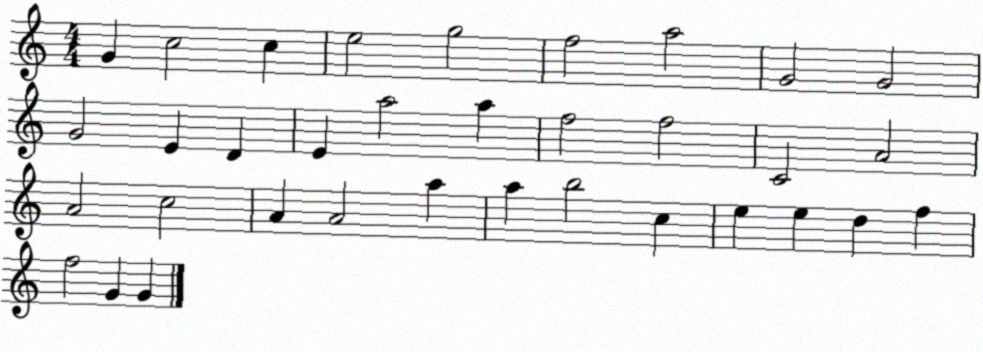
X:1
T:
M:4/4
L:1/8
K:C
G2 c4 c2 | e4 g4 | f4 a4 | G4 G4 |
G4 E2 D2 | E2 a4 a2 | f4 f4 | C4 A4 |
A4 c4 | A2 A4 a2 | a2 b4 c2 | e2 e2 d2 f2 |
f4 G2 G2 |]